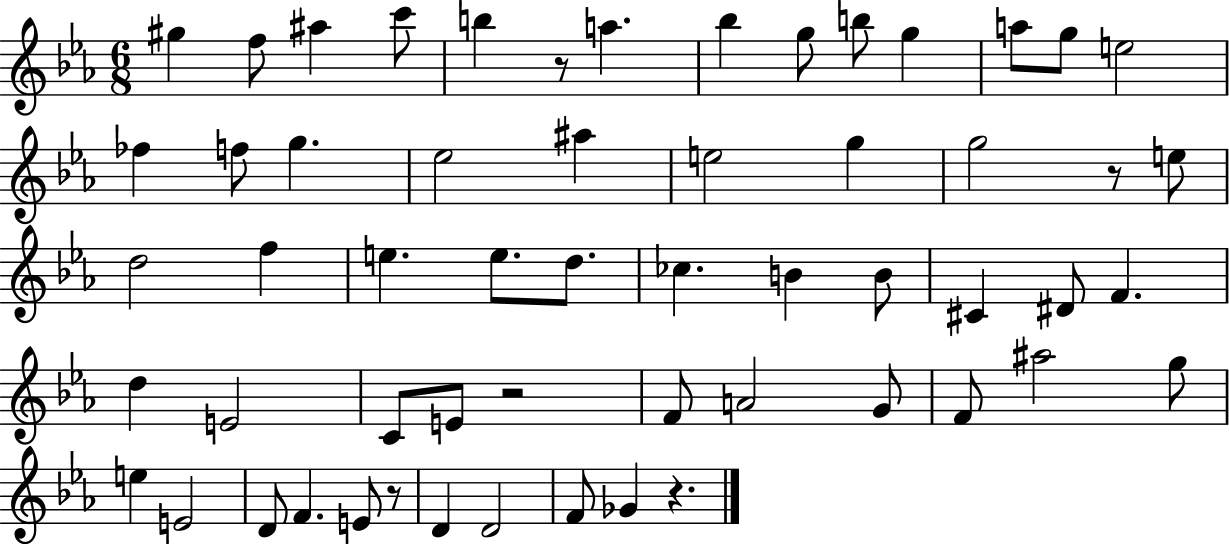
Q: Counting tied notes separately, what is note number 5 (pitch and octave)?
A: B5